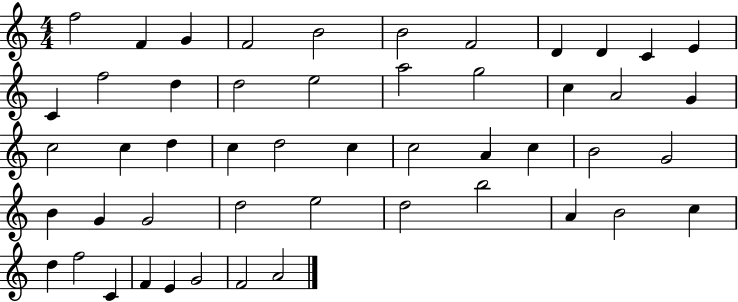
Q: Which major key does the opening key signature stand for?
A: C major